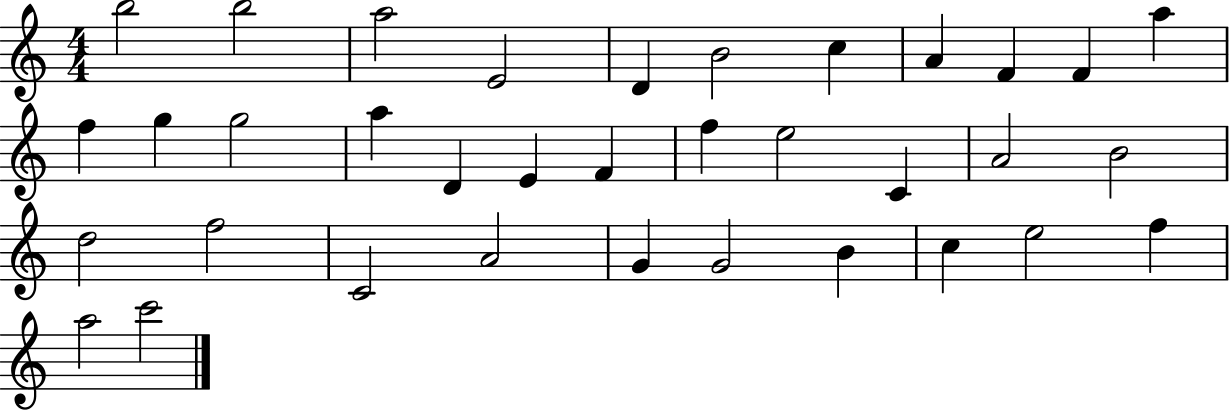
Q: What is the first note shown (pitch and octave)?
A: B5